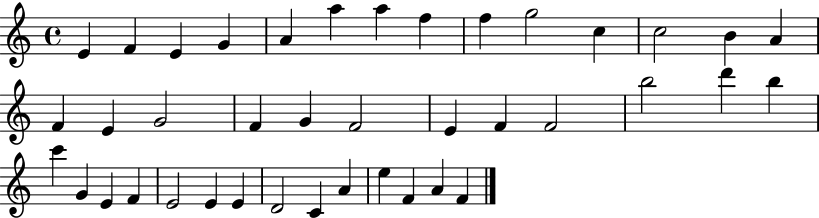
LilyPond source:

{
  \clef treble
  \time 4/4
  \defaultTimeSignature
  \key c \major
  e'4 f'4 e'4 g'4 | a'4 a''4 a''4 f''4 | f''4 g''2 c''4 | c''2 b'4 a'4 | \break f'4 e'4 g'2 | f'4 g'4 f'2 | e'4 f'4 f'2 | b''2 d'''4 b''4 | \break c'''4 g'4 e'4 f'4 | e'2 e'4 e'4 | d'2 c'4 a'4 | e''4 f'4 a'4 f'4 | \break \bar "|."
}